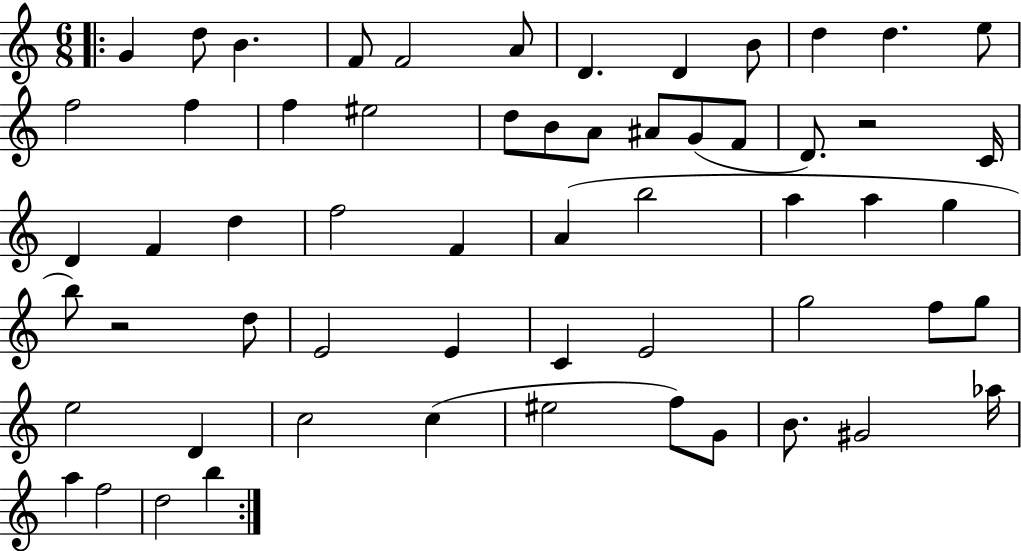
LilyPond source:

{
  \clef treble
  \numericTimeSignature
  \time 6/8
  \key c \major
  \repeat volta 2 { \bar ".|:" g'4 d''8 b'4. | f'8 f'2 a'8 | d'4. d'4 b'8 | d''4 d''4. e''8 | \break f''2 f''4 | f''4 eis''2 | d''8 b'8 a'8 ais'8 g'8( f'8 | d'8.) r2 c'16 | \break d'4 f'4 d''4 | f''2 f'4 | a'4( b''2 | a''4 a''4 g''4 | \break b''8) r2 d''8 | e'2 e'4 | c'4 e'2 | g''2 f''8 g''8 | \break e''2 d'4 | c''2 c''4( | eis''2 f''8) g'8 | b'8. gis'2 aes''16 | \break a''4 f''2 | d''2 b''4 | }
}